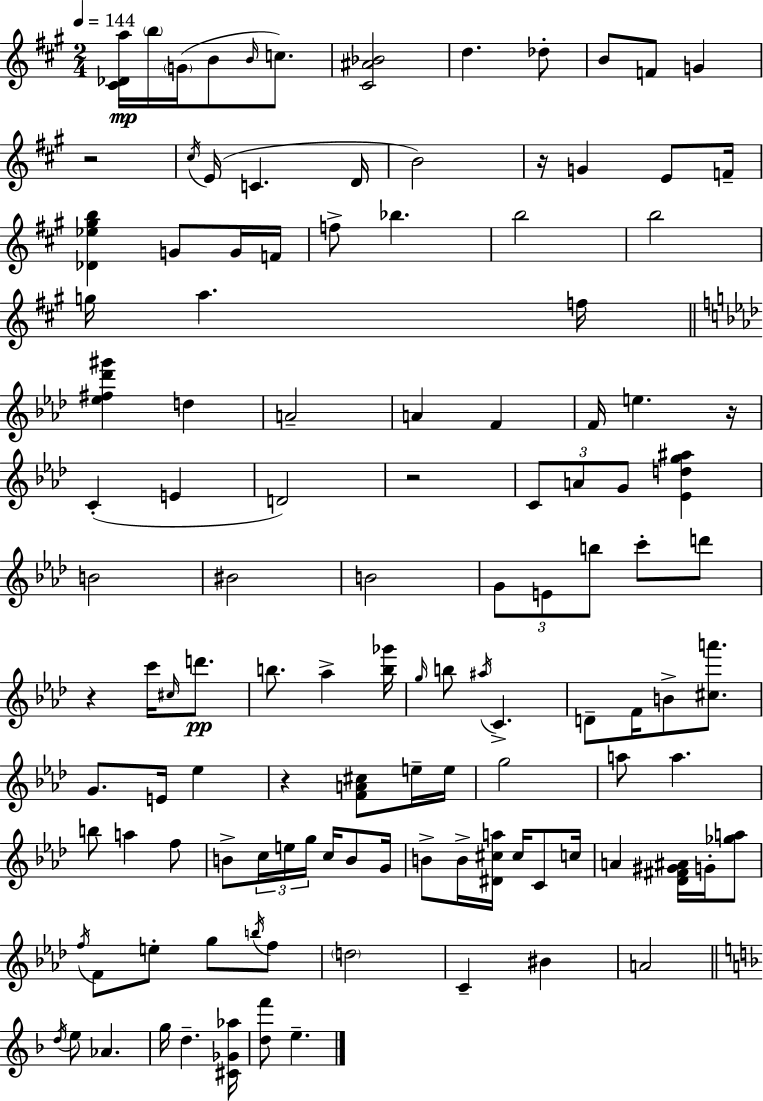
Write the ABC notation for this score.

X:1
T:
M:2/4
L:1/8
Q:1/4=144
K:A
!mp![C_Da]/2 b/2 (=G/2 B {B/2} =c3/2) | [C^A_B]4 | d3 ._d | B =F =G2 |
z4 | {/c/2} (E/2 =C3 D/2 | B4) | z/2 =G2 E !tenuto!=F/2 |
[_D_egb]2 =G =G/2 =F/2 | !accent!=f _b3 | b4 | b4 |
=g/2 a3 =f/2 ||
K:Ab
[e^fd'^g']2 =d2 | !tenuto!=A4 | =A2 F2 | F/2 =e3 z/2 |
(.C2 =E2 | =D4) | z4 | (3C =A G [E=dg^a]2 |
=B4 | ^B4 | =B4 | (3G =E =b .c' =d' |
z2 c'/2 {^c/2} !pp!=d'3/2 | =b3/2 !accent!a2 [=b_g']/2 | {g/2} =b {/^a/2} !accent!C3 | !tenuto!=D F/2 !accent!=B [^c=a']3/2 |
G3/2 =E/2 _e2 | z2 [F=A^c] !tenuto!=e/2 =e/2 | g4 | =a =a3 |
=b =a2 f | !accent!=B (3c/2 =e/2 g/2 c/2 =B G/2 | !accent!=B !accent!=B/2 [^D^c=a]/2 ^c/2 =C =c/2 | =A2 [D^F^G^A]/2 .=G/2 [_g=a] |
{/f/2} F .=e g {/=b/2} f | =d4 | !tenuto!C2 ^B2 | =A4 ||
K:F
{/d/2} e _A3 | g/2 !tenuto!d3 [^C_G_a]/2 | [df'] !tenuto!e3 |]